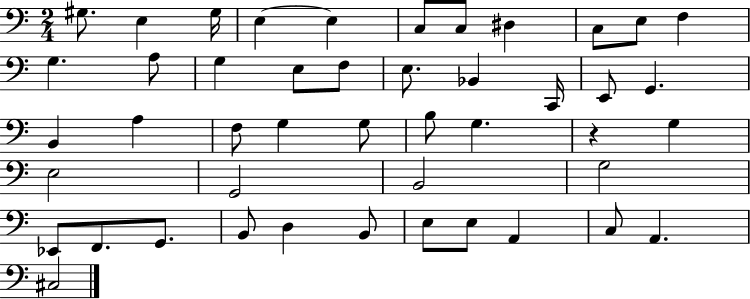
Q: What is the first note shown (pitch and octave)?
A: G#3